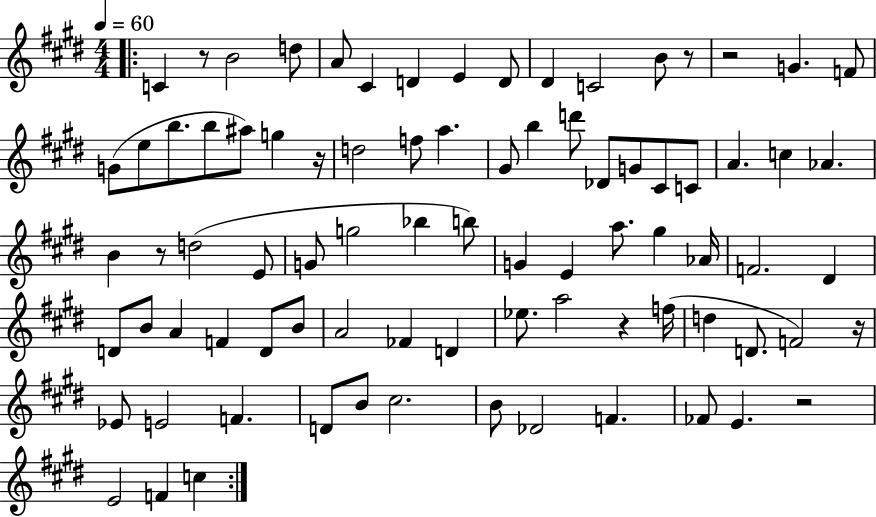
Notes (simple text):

C4/q R/e B4/h D5/e A4/e C#4/q D4/q E4/q D4/e D#4/q C4/h B4/e R/e R/h G4/q. F4/e G4/e E5/e B5/e. B5/e A#5/e G5/q R/s D5/h F5/e A5/q. G#4/e B5/q D6/e Db4/e G4/e C#4/e C4/e A4/q. C5/q Ab4/q. B4/q R/e D5/h E4/e G4/e G5/h Bb5/q B5/e G4/q E4/q A5/e. G#5/q Ab4/s F4/h. D#4/q D4/e B4/e A4/q F4/q D4/e B4/e A4/h Fb4/q D4/q Eb5/e. A5/h R/q F5/s D5/q D4/e. F4/h R/s Eb4/e E4/h F4/q. D4/e B4/e C#5/h. B4/e Db4/h F4/q. Fb4/e E4/q. R/h E4/h F4/q C5/q